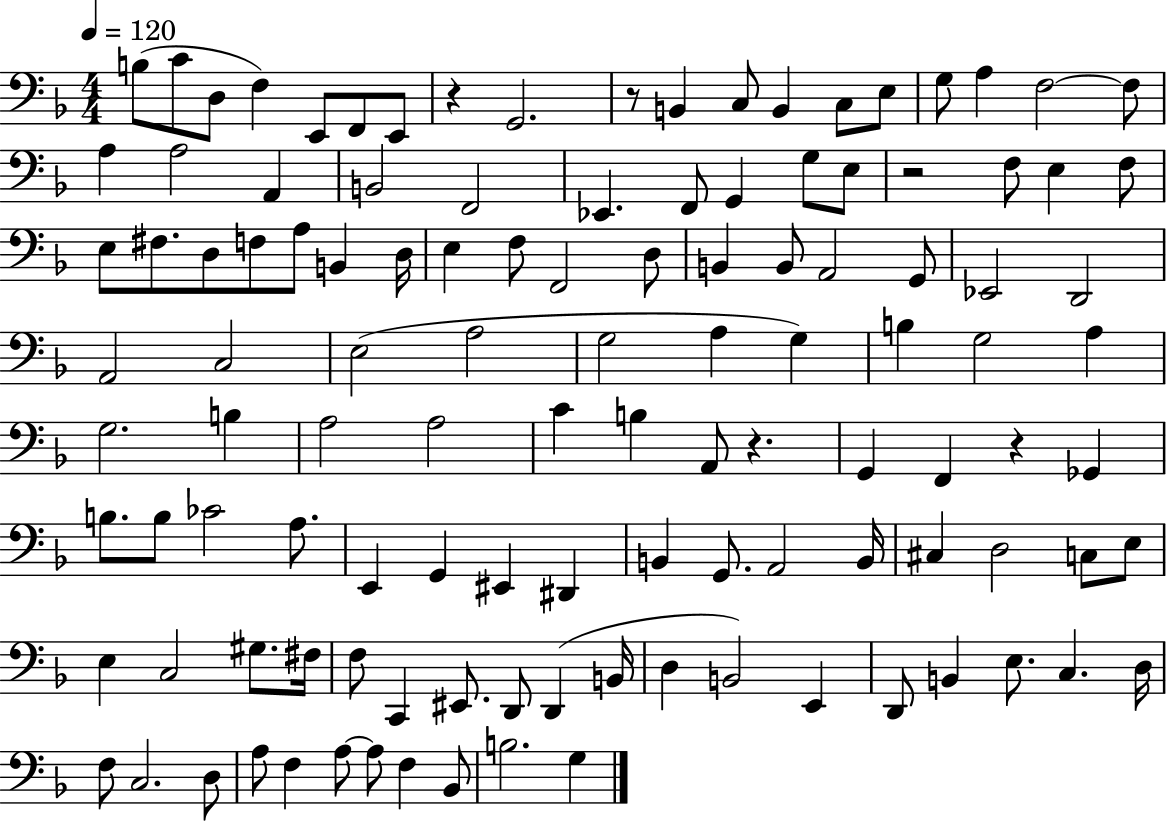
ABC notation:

X:1
T:
M:4/4
L:1/8
Q:1/4=120
K:F clef=bass
(=B, C D, F,2) E,, F,, E,, | z2 G,,6 | z =B,,2 C, =B,,2 C, E, | G, A,2 F,4- F, |
A,2 A,4 A,,2 | =B,,4 F,,4 | _E,,3 F,, G,,2 G, =E, | z4 F, E,2 F, |
E, ^F,3/2 D, =F, A, =B,,2 D,/2 | E,2 F, F,,4 D, | =B,,2 =B,, A,,4 G,, | _E,,4 D,,4 |
A,,4 C,4 | (E,4 A,4 | G,4 A,2 G,2) | =B,2 G,4 A,2 |
G,6 =B,2 | A,4 A,4 | C2 =B,2 A,, z3 | G,,2 F,,2 z2 _G,,2 |
=B,3/2 =B, _C4 A,3/2 | E,,2 G,,2 ^E,,2 ^D,,2 | =B,,2 G,,3/2 A,,4 =B,,/2 | ^C,2 D,4 =C, E, |
E,2 C,4 ^G,3/2 ^F,/2 | F, C,,2 ^E,,3/2 D,, (D,,2 =B,,/2 | D,2 =B,,4) E,,2 | D,, =B,,2 E,3/2 C,3 D,/2 |
F, C,6 D, | A, F,2 A,- A, F,2 B,, | =B,6 G,2 |]